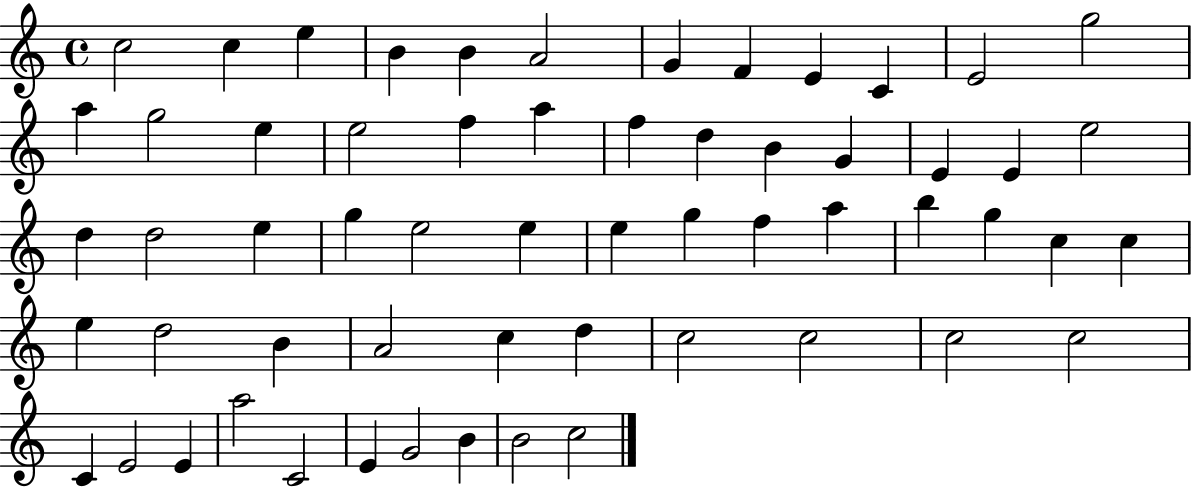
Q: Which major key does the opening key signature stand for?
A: C major